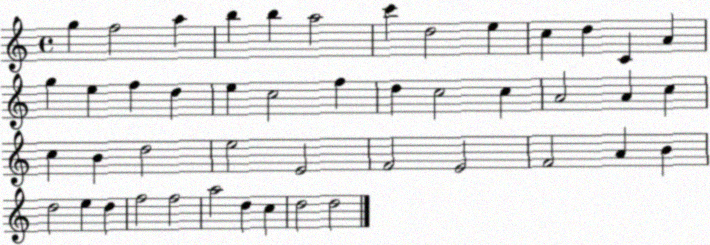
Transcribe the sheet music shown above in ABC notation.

X:1
T:
M:C
L:1/8
K:C
g2 f4 a2 | b2 b2 a4 | c'2 d4 e2 | c2 d2 C2 A2 |
g2 e2 f2 d2 | e2 c4 f2 | d2 c4 c2 | A4 A2 c2 |
c2 B2 d4 | e4 E4 | F4 E4 | F4 A2 B2 |
d4 e2 d2 | f4 f4 | a4 d2 c2 | d4 d4 |]